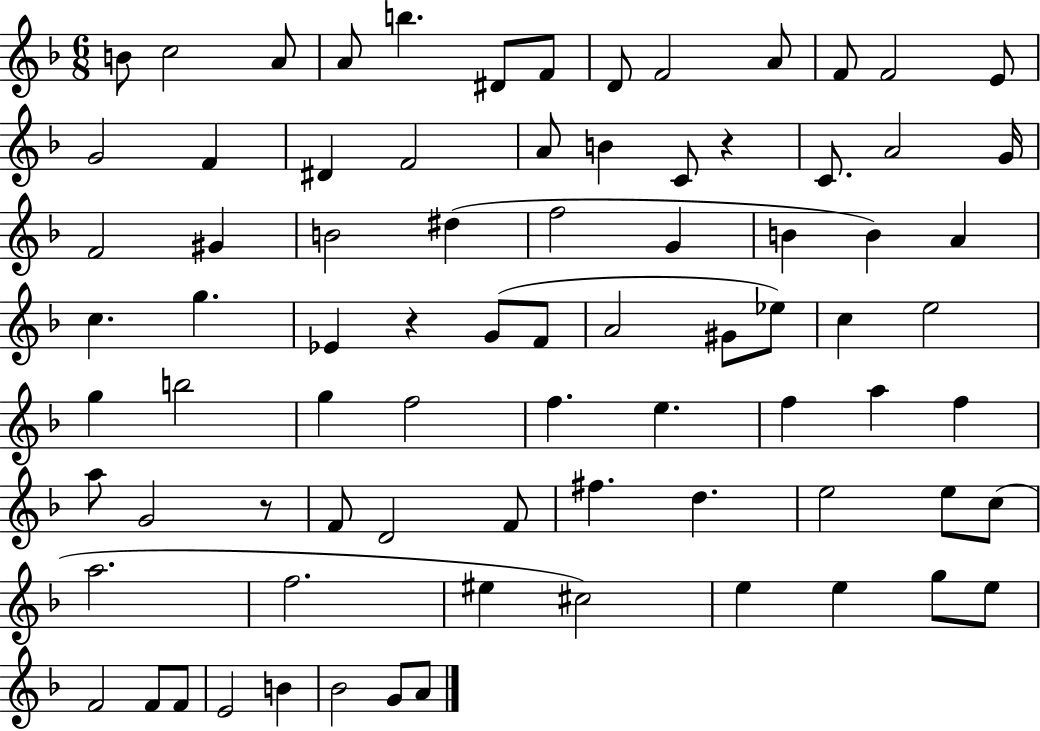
{
  \clef treble
  \numericTimeSignature
  \time 6/8
  \key f \major
  b'8 c''2 a'8 | a'8 b''4. dis'8 f'8 | d'8 f'2 a'8 | f'8 f'2 e'8 | \break g'2 f'4 | dis'4 f'2 | a'8 b'4 c'8 r4 | c'8. a'2 g'16 | \break f'2 gis'4 | b'2 dis''4( | f''2 g'4 | b'4 b'4) a'4 | \break c''4. g''4. | ees'4 r4 g'8( f'8 | a'2 gis'8 ees''8) | c''4 e''2 | \break g''4 b''2 | g''4 f''2 | f''4. e''4. | f''4 a''4 f''4 | \break a''8 g'2 r8 | f'8 d'2 f'8 | fis''4. d''4. | e''2 e''8 c''8( | \break a''2. | f''2. | eis''4 cis''2) | e''4 e''4 g''8 e''8 | \break f'2 f'8 f'8 | e'2 b'4 | bes'2 g'8 a'8 | \bar "|."
}